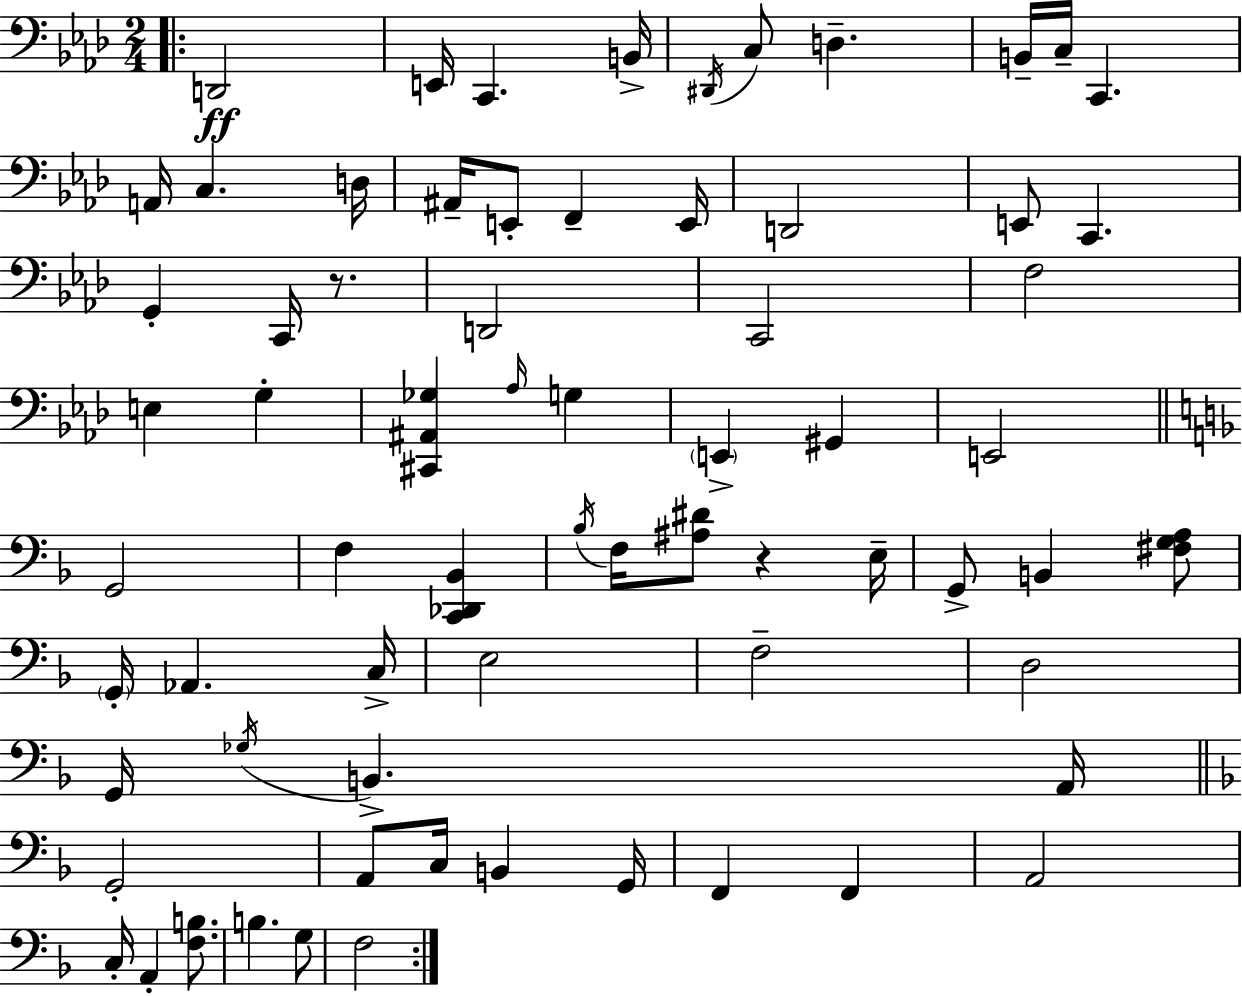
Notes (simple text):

D2/h E2/s C2/q. B2/s {D#2/s} C3/e D3/q. B2/s C3/s C2/q. A2/s C3/q. D3/s A#2/s E2/e F2/q E2/s D2/h E2/e C2/q. G2/q C2/s R/e. D2/h C2/h F3/h E3/q G3/q [C#2,A#2,Gb3]/q {Ab3/s} G3/q E2/q G#2/q E2/h G2/h F3/q [C2,Db2,Bb2]/q {Bb3/s} F3/s [A#3,D#4]/e R/q E3/s G2/e B2/q [F#3,G3,A3]/e G2/s Ab2/q. C3/s E3/h F3/h D3/h G2/s {Gb3/s} B2/q. A2/s G2/h A2/e C3/s B2/q G2/s F2/q F2/q A2/h C3/s A2/q [F3,B3]/e. B3/q. G3/e F3/h